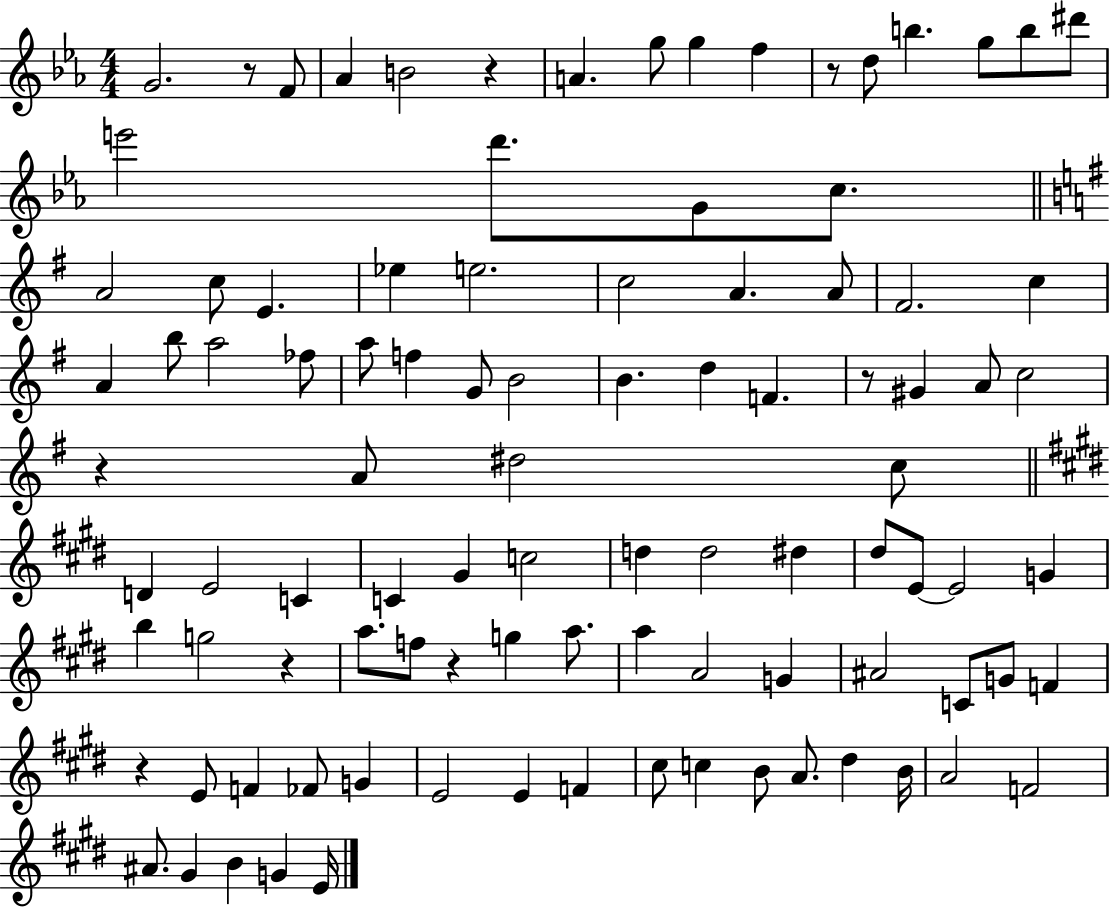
G4/h. R/e F4/e Ab4/q B4/h R/q A4/q. G5/e G5/q F5/q R/e D5/e B5/q. G5/e B5/e D#6/e E6/h D6/e. G4/e C5/e. A4/h C5/e E4/q. Eb5/q E5/h. C5/h A4/q. A4/e F#4/h. C5/q A4/q B5/e A5/h Fb5/e A5/e F5/q G4/e B4/h B4/q. D5/q F4/q. R/e G#4/q A4/e C5/h R/q A4/e D#5/h C5/e D4/q E4/h C4/q C4/q G#4/q C5/h D5/q D5/h D#5/q D#5/e E4/e E4/h G4/q B5/q G5/h R/q A5/e. F5/e R/q G5/q A5/e. A5/q A4/h G4/q A#4/h C4/e G4/e F4/q R/q E4/e F4/q Fb4/e G4/q E4/h E4/q F4/q C#5/e C5/q B4/e A4/e. D#5/q B4/s A4/h F4/h A#4/e. G#4/q B4/q G4/q E4/s